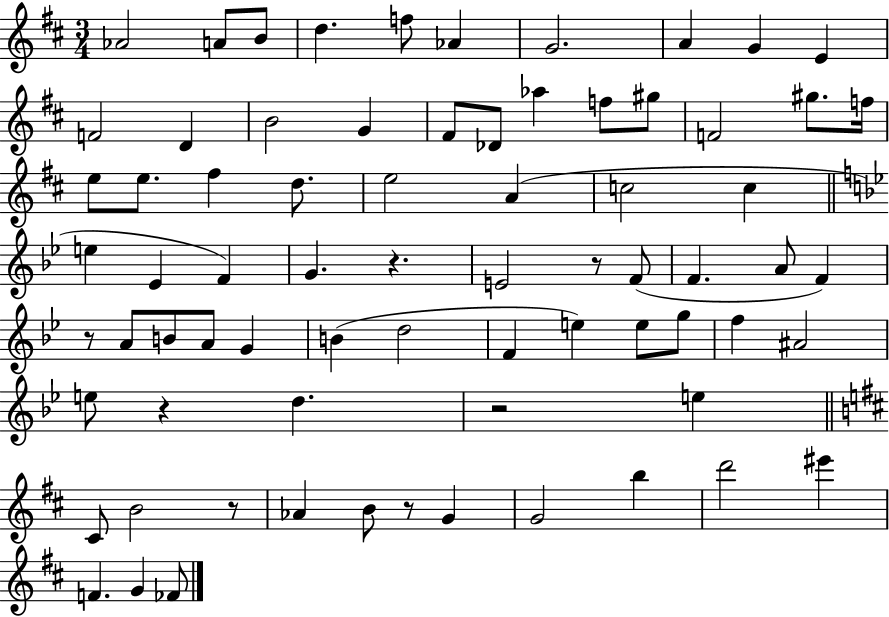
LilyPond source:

{
  \clef treble
  \numericTimeSignature
  \time 3/4
  \key d \major
  aes'2 a'8 b'8 | d''4. f''8 aes'4 | g'2. | a'4 g'4 e'4 | \break f'2 d'4 | b'2 g'4 | fis'8 des'8 aes''4 f''8 gis''8 | f'2 gis''8. f''16 | \break e''8 e''8. fis''4 d''8. | e''2 a'4( | c''2 c''4 | \bar "||" \break \key g \minor e''4 ees'4 f'4) | g'4. r4. | e'2 r8 f'8( | f'4. a'8 f'4) | \break r8 a'8 b'8 a'8 g'4 | b'4( d''2 | f'4 e''4) e''8 g''8 | f''4 ais'2 | \break e''8 r4 d''4. | r2 e''4 | \bar "||" \break \key b \minor cis'8 b'2 r8 | aes'4 b'8 r8 g'4 | g'2 b''4 | d'''2 eis'''4 | \break f'4. g'4 fes'8 | \bar "|."
}